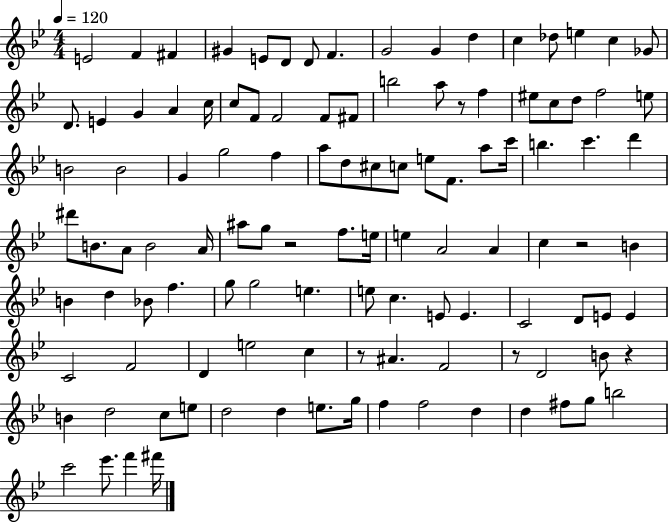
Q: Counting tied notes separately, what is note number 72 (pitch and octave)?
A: E5